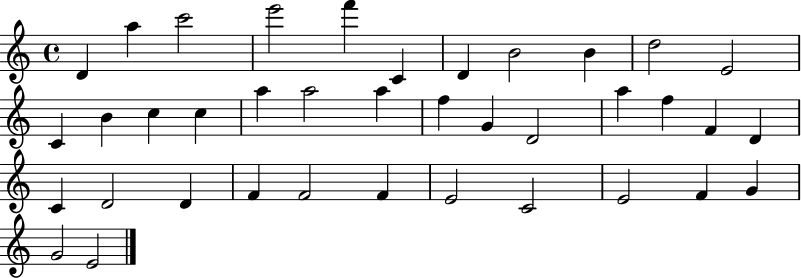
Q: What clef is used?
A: treble